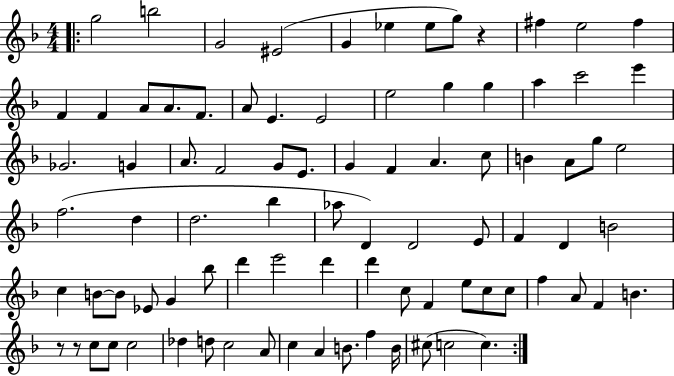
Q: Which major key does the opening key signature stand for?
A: F major